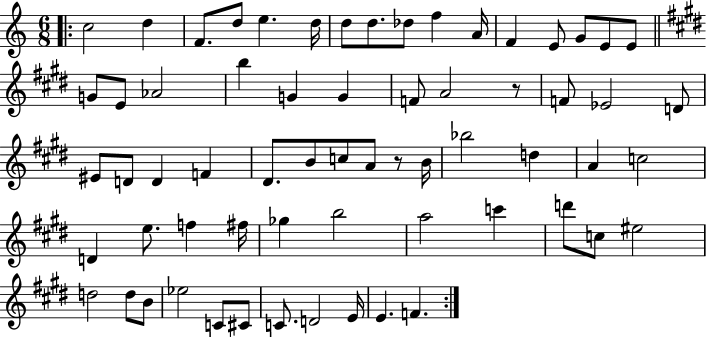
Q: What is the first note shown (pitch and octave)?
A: C5